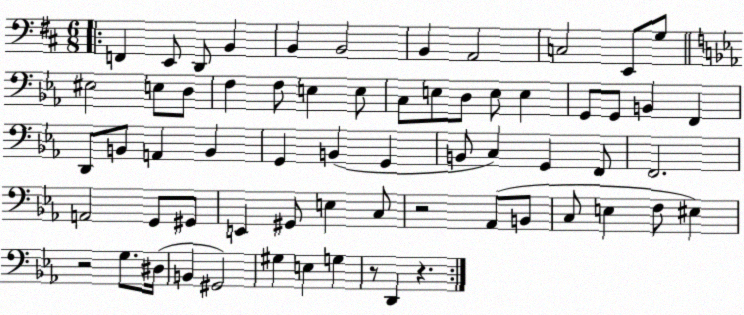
X:1
T:
M:6/8
L:1/8
K:D clef=bass
|: =F,,2 E,, D,, B,,2 | B,,2 B,,4 | B,,2 A,,4 | =C,4 E,, G, ||
K:Cm clef=bass
^E,4 =E, D, | F,2 F, =E,2 =E, | C, =E, D, =E, =E,2 | G,, G,, =B,,2 F,,2 |
D,, =B,, =A,,2 =B,,2 | G,,2 (=B,,2 G,,2 | =B,, C,2) G,,2 F,, | F,,6 |
=A,,4 G,, ^G,, | =E,,2 ^G,, =E,2 C, | z4 (A,, =B,, | C, =E,2 F, ^E,2) |
z4 G,3/2 (^D,/2 | =B,,2 ^G,,4) | ^G,2 =E,2 =G,2 | z D,,2 z3 :|